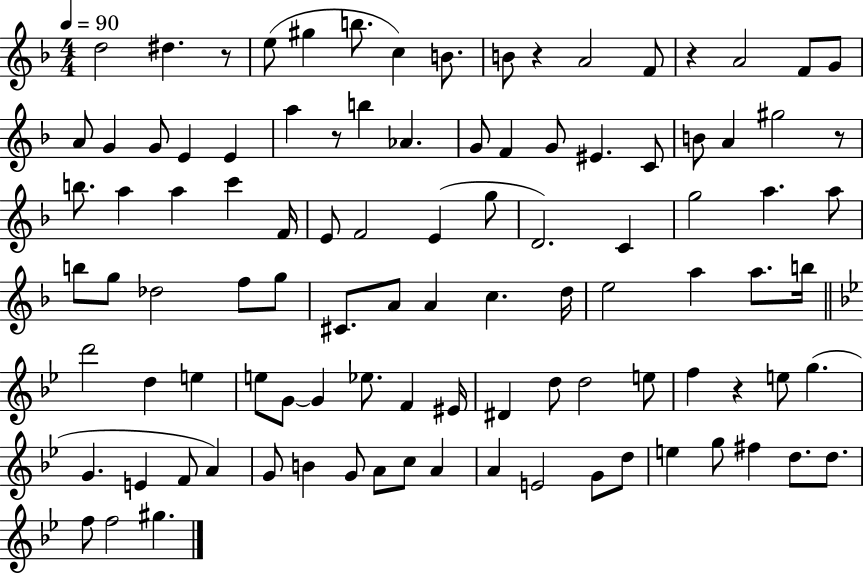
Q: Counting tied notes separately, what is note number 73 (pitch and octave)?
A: G5